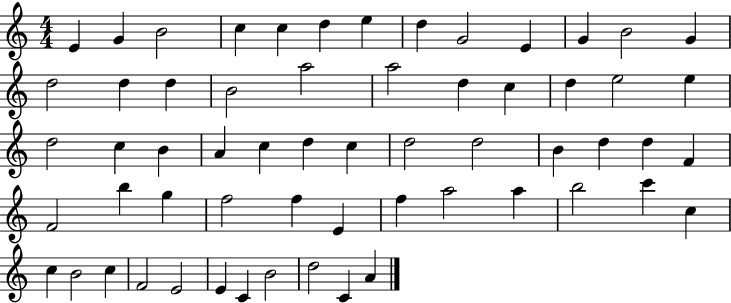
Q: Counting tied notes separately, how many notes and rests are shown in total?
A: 60